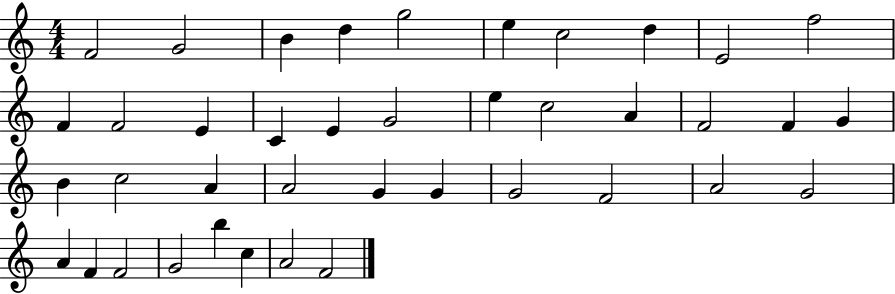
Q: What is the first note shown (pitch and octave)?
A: F4